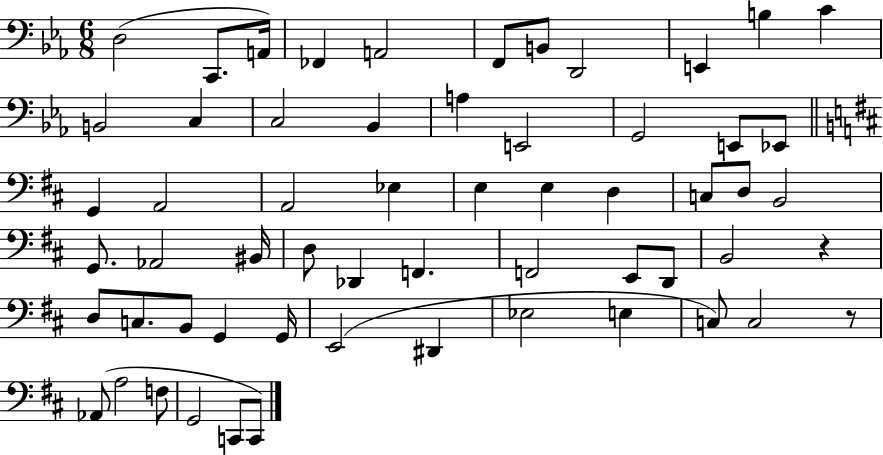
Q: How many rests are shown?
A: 2